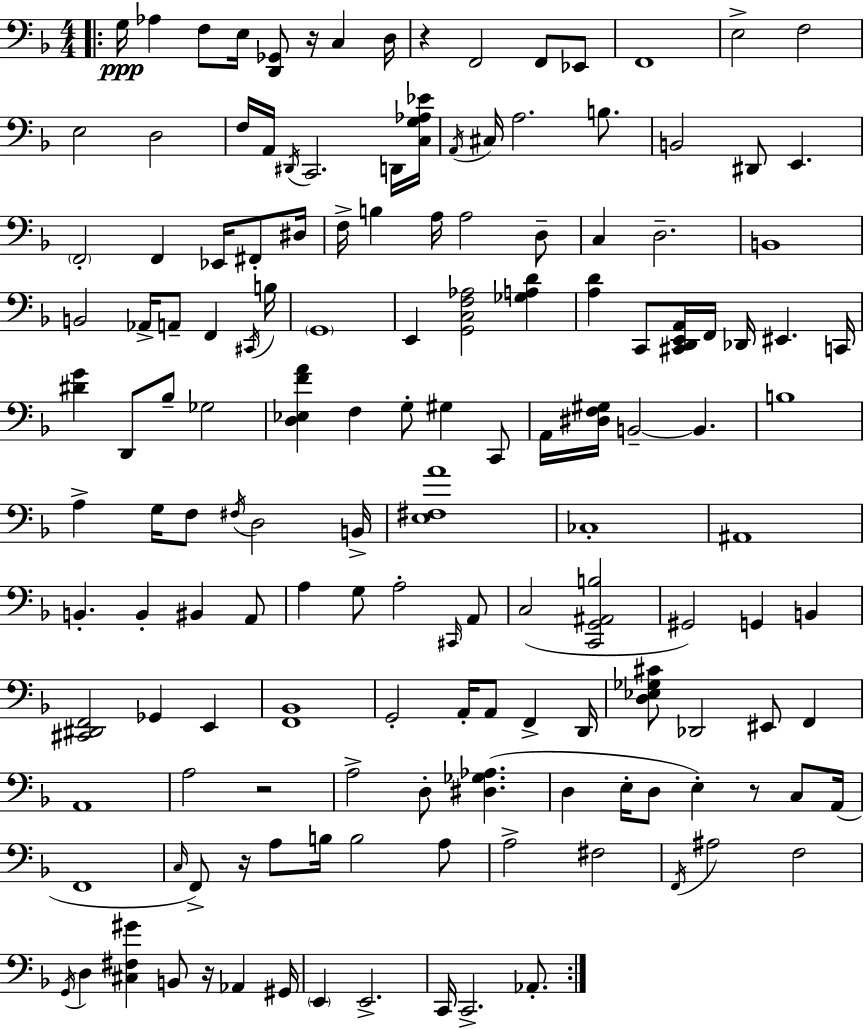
G3/s Ab3/q F3/e E3/s [D2,Gb2]/e R/s C3/q D3/s R/q F2/h F2/e Eb2/e F2/w E3/h F3/h E3/h D3/h F3/s A2/s {D#2/s} C2/h. D2/s [C3,G3,Ab3,Eb4]/s {A2/s} C#3/s A3/h. B3/e. B2/h D#2/e E2/q. F2/h F2/q Eb2/s F#2/e D#3/s F3/s B3/q A3/s A3/h D3/e C3/q D3/h. B2/w B2/h Ab2/s A2/e F2/q {C#2/s} B3/s G2/w E2/q [G2,C3,F3,Ab3]/h [Gb3,A3,D4]/q [A3,D4]/q C2/e [C#2,D2,E2,A2]/s F2/s Db2/s E#2/q. C2/s [D#4,G4]/q D2/e Bb3/e Gb3/h [D3,Eb3,F4,A4]/q F3/q G3/e G#3/q C2/e A2/s [D#3,F3,G#3]/s B2/h B2/q. B3/w A3/q G3/s F3/e {F#3/s} D3/h B2/s [E3,F#3,A4]/w Cb3/w A#2/w B2/q. B2/q B#2/q A2/e A3/q G3/e A3/h {C#2/s} A2/e C3/h [C2,G2,A#2,B3]/h G#2/h G2/q B2/q [C#2,D#2,F2]/h Gb2/q E2/q [F2,Bb2]/w G2/h A2/s A2/e F2/q D2/s [D3,Eb3,Gb3,C#4]/e Db2/h E#2/e F2/q A2/w A3/h R/h A3/h D3/e [D#3,Gb3,Ab3]/q. D3/q E3/s D3/e E3/q R/e C3/e A2/s F2/w {C3/s} F2/e R/s A3/e B3/s B3/h A3/e A3/h F#3/h {F2/s} A#3/h F3/h {G2/s} D3/q [C#3,F#3,G#4]/q B2/e R/s Ab2/q G#2/s E2/q E2/h. C2/s C2/h. Ab2/e.